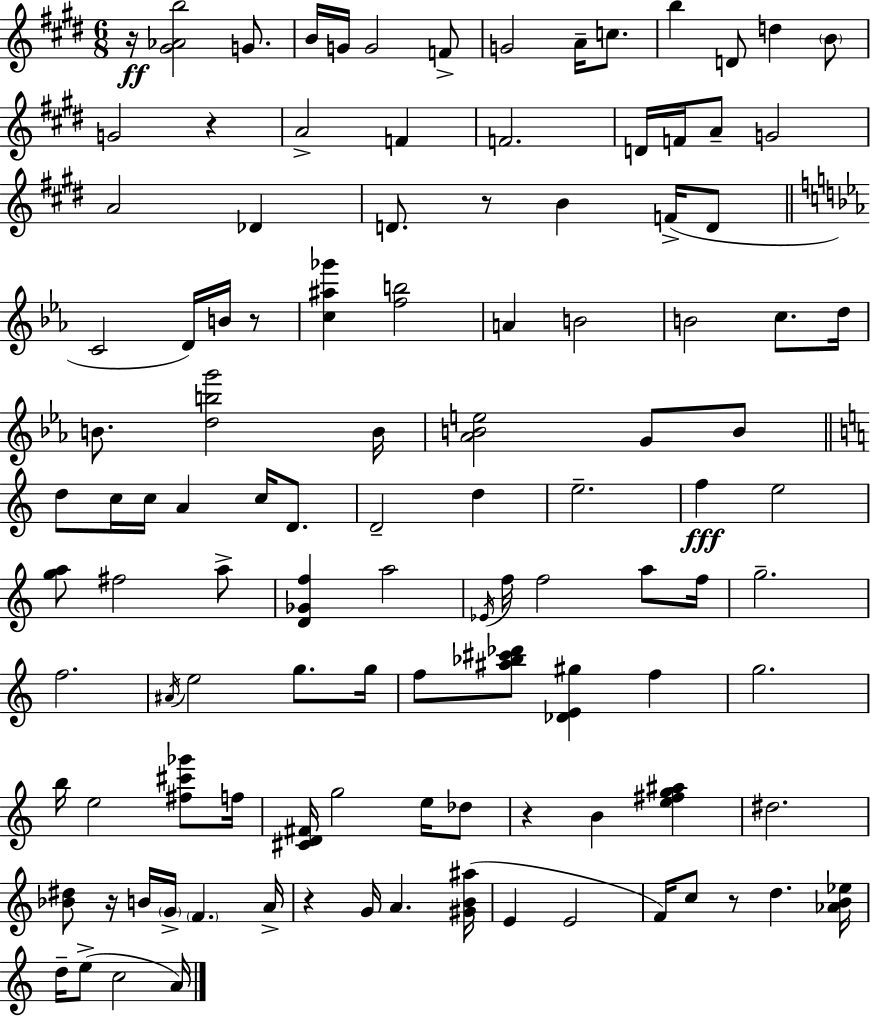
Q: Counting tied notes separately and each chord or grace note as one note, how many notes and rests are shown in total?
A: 112